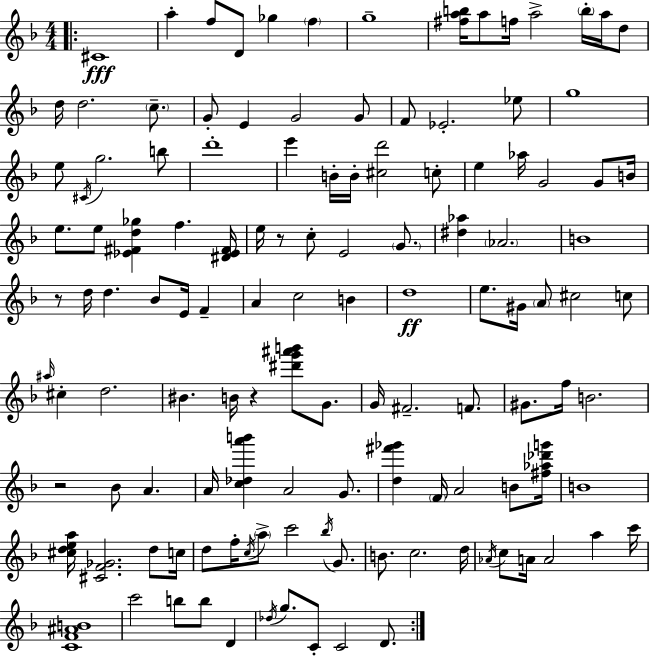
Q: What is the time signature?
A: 4/4